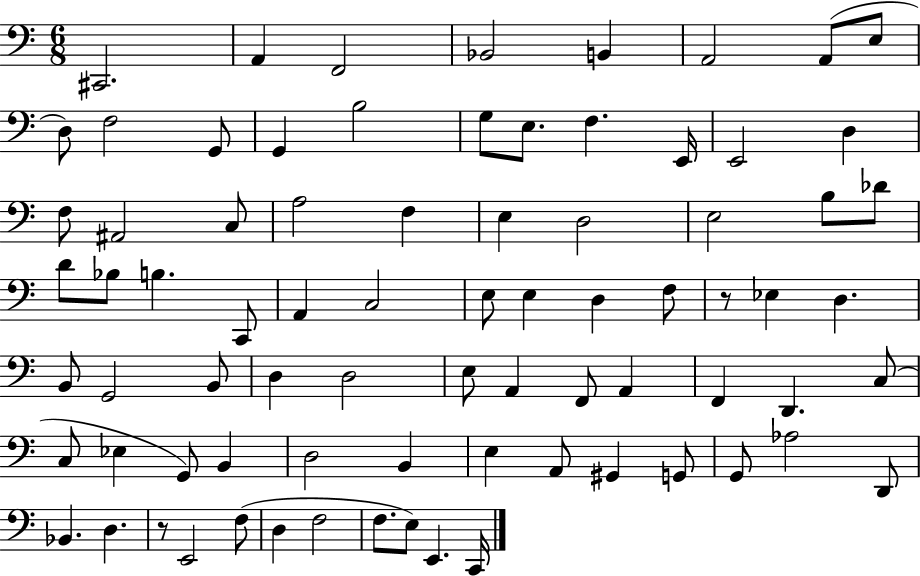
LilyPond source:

{
  \clef bass
  \numericTimeSignature
  \time 6/8
  \key c \major
  cis,2. | a,4 f,2 | bes,2 b,4 | a,2 a,8( e8 | \break d8) f2 g,8 | g,4 b2 | g8 e8. f4. e,16 | e,2 d4 | \break f8 ais,2 c8 | a2 f4 | e4 d2 | e2 b8 des'8 | \break d'8 bes8 b4. c,8 | a,4 c2 | e8 e4 d4 f8 | r8 ees4 d4. | \break b,8 g,2 b,8 | d4 d2 | e8 a,4 f,8 a,4 | f,4 d,4. c8( | \break c8 ees4 g,8) b,4 | d2 b,4 | e4 a,8 gis,4 g,8 | g,8 aes2 d,8 | \break bes,4. d4. | r8 e,2 f8( | d4 f2 | f8. e8) e,4. c,16 | \break \bar "|."
}